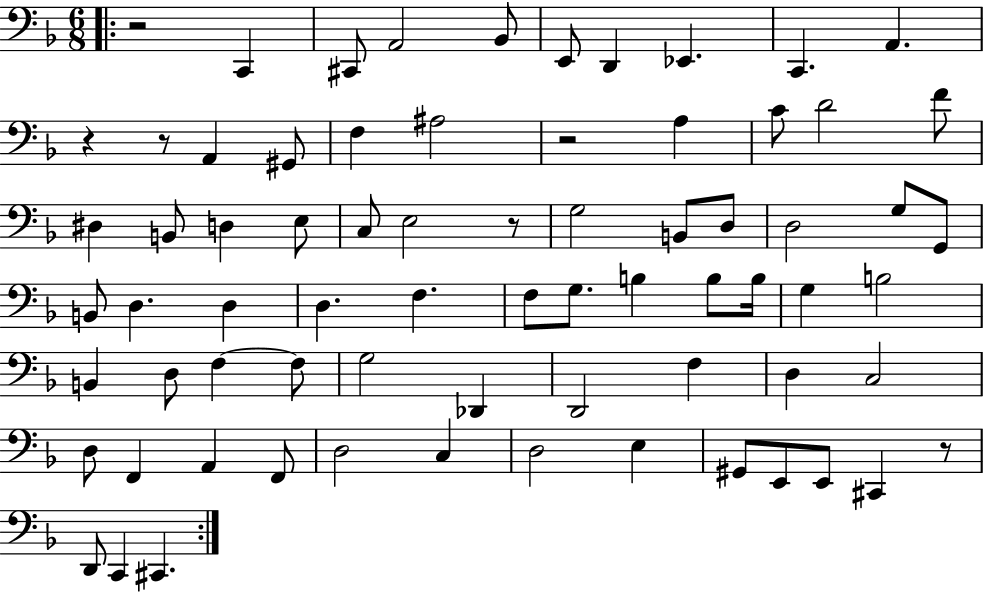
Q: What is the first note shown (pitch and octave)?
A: C2